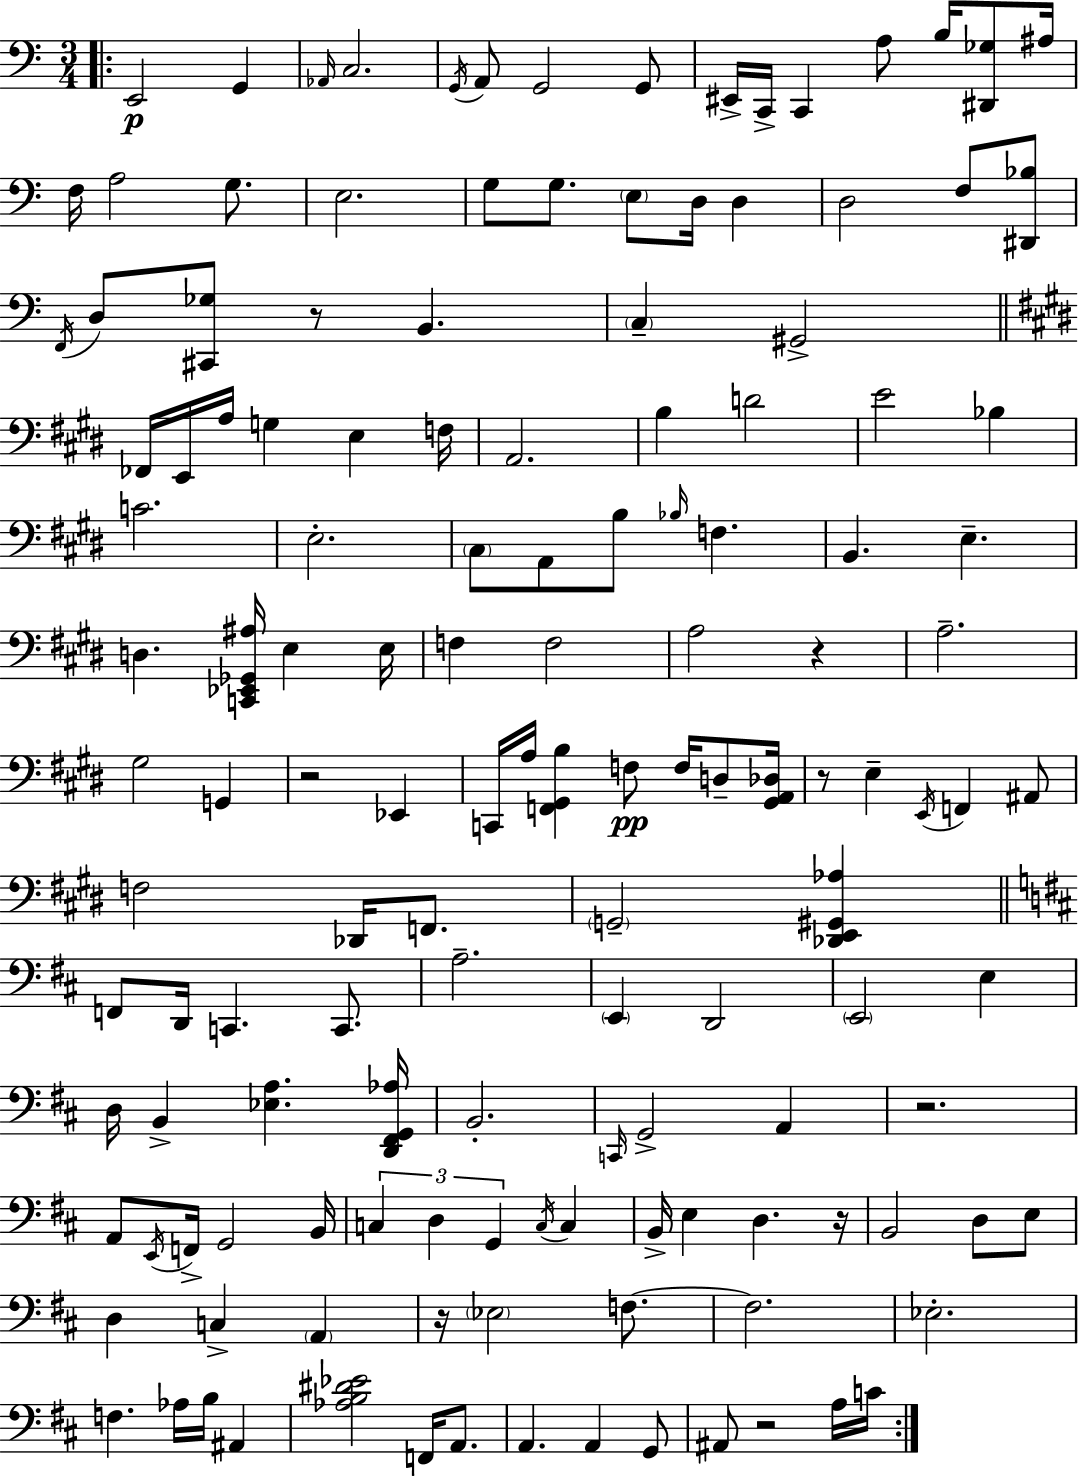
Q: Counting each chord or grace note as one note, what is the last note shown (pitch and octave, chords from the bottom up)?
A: C4